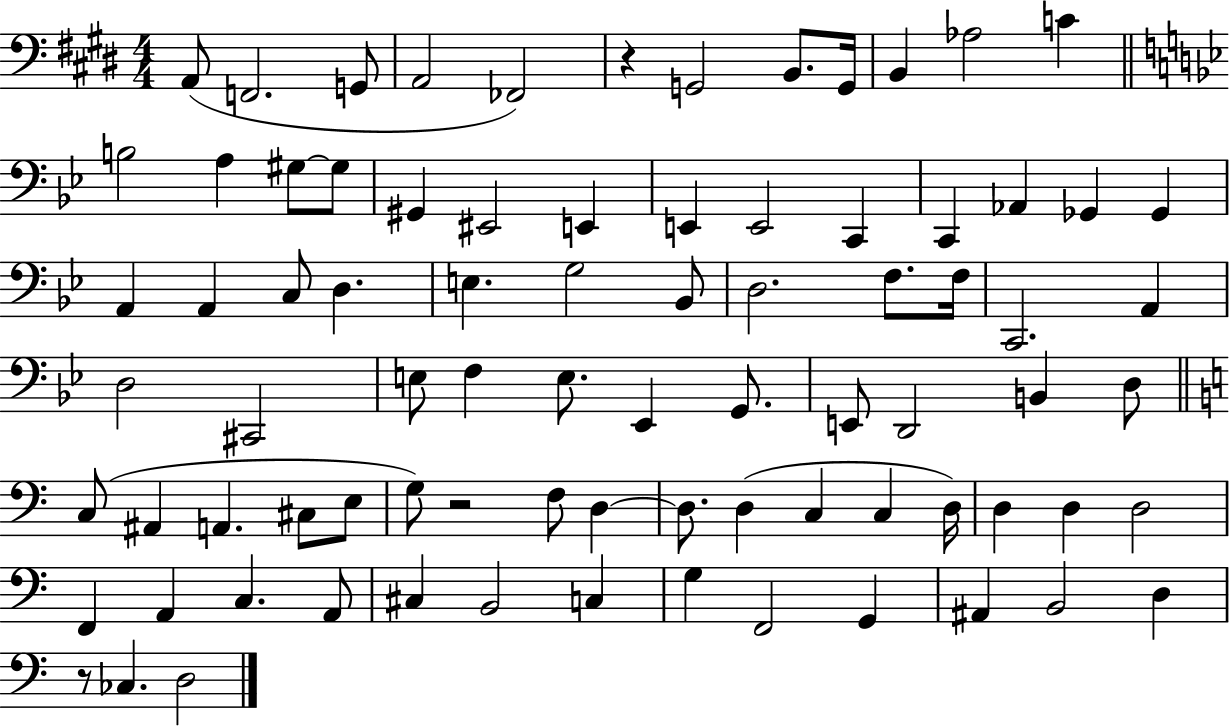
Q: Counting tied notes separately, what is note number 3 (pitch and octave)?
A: G2